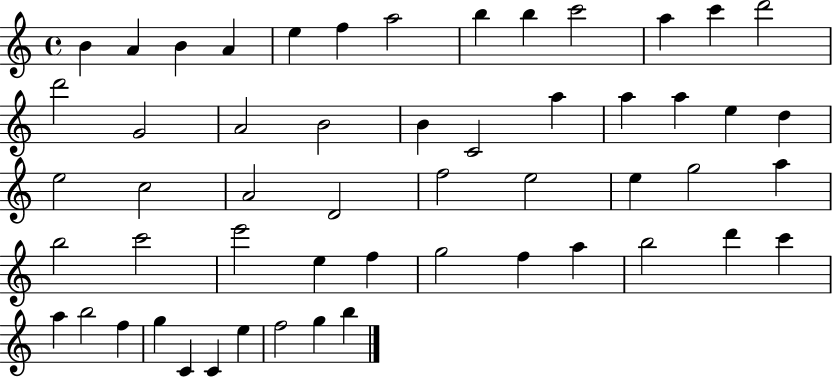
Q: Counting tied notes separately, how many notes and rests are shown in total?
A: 54